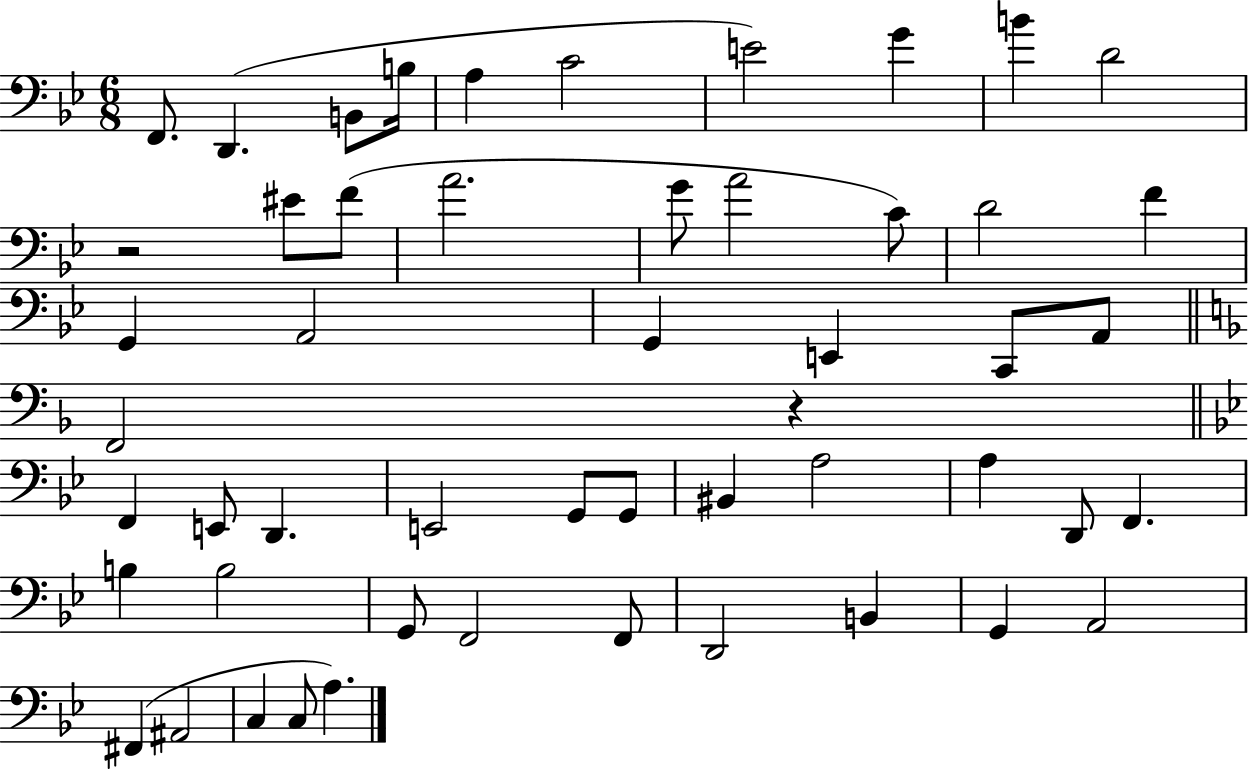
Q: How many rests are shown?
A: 2